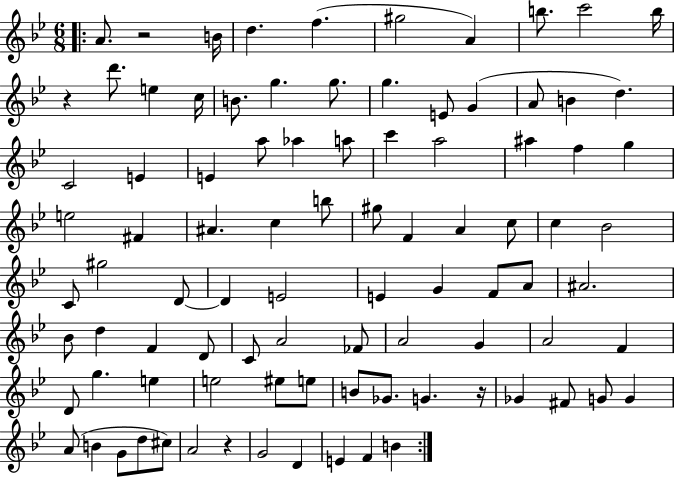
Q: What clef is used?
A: treble